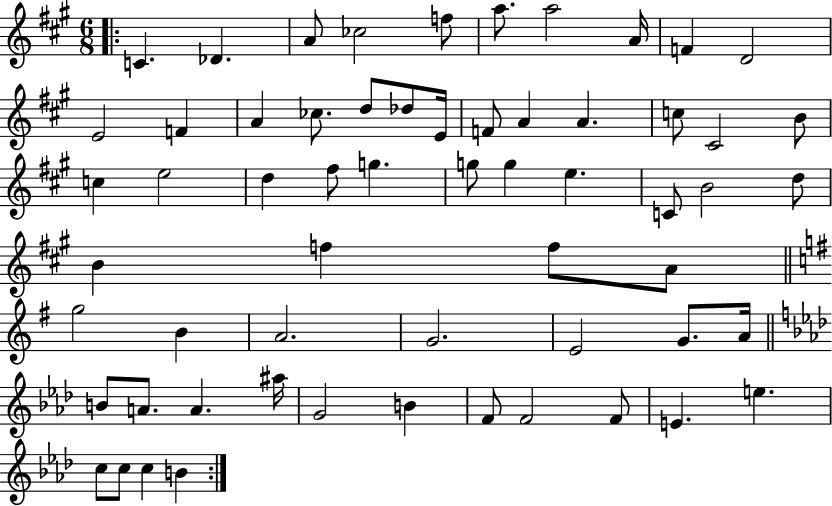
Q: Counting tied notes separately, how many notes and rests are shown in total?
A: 60